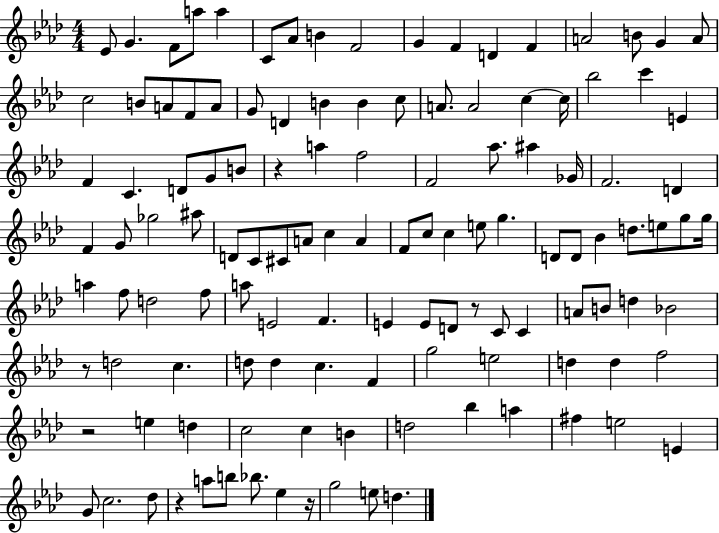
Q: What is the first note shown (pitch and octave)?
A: Eb4